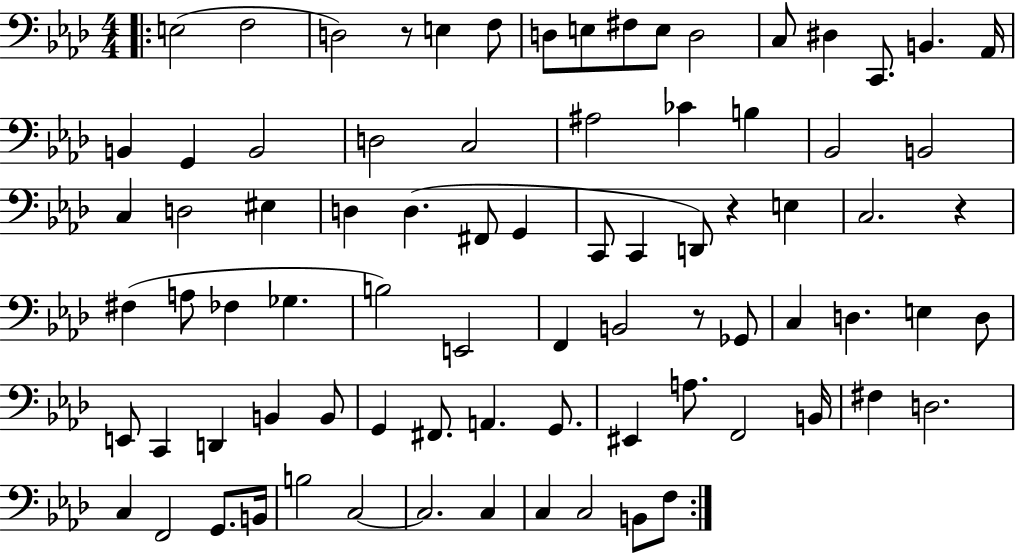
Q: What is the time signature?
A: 4/4